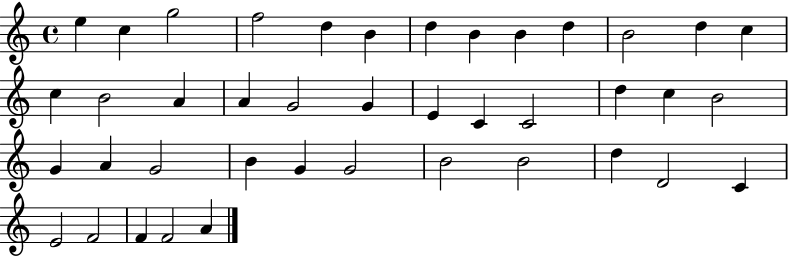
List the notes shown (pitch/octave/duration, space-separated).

E5/q C5/q G5/h F5/h D5/q B4/q D5/q B4/q B4/q D5/q B4/h D5/q C5/q C5/q B4/h A4/q A4/q G4/h G4/q E4/q C4/q C4/h D5/q C5/q B4/h G4/q A4/q G4/h B4/q G4/q G4/h B4/h B4/h D5/q D4/h C4/q E4/h F4/h F4/q F4/h A4/q